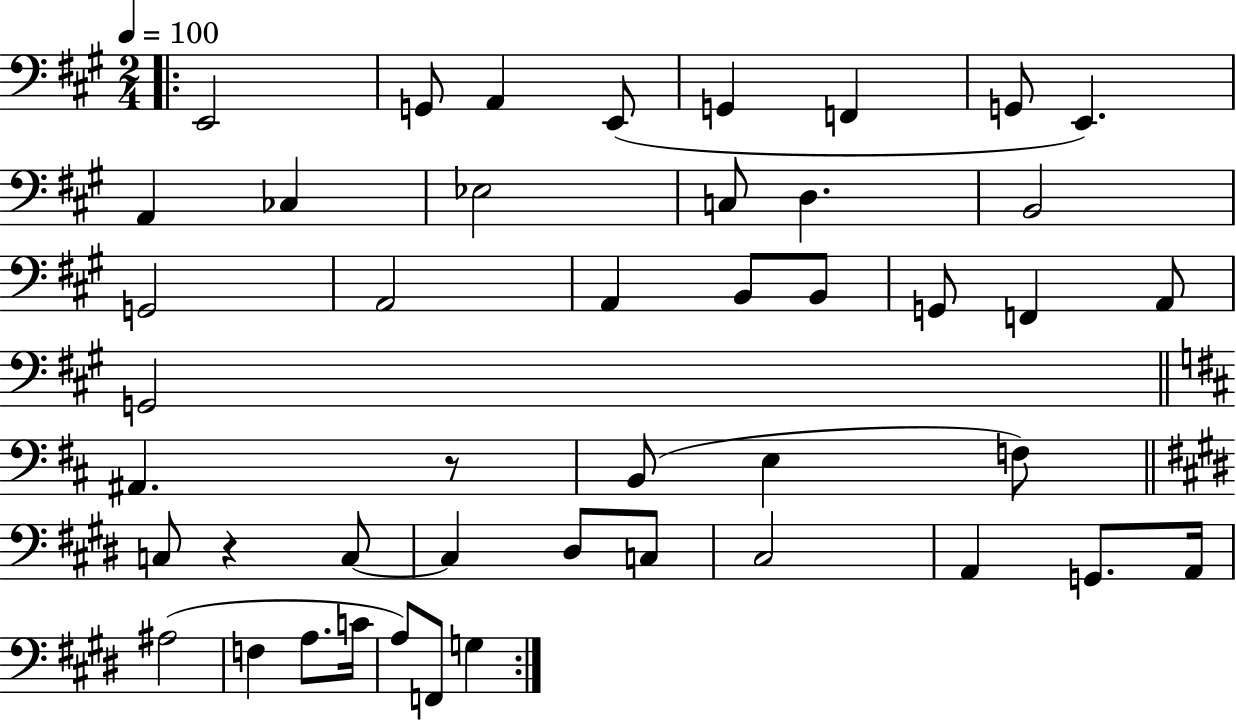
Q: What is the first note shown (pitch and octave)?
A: E2